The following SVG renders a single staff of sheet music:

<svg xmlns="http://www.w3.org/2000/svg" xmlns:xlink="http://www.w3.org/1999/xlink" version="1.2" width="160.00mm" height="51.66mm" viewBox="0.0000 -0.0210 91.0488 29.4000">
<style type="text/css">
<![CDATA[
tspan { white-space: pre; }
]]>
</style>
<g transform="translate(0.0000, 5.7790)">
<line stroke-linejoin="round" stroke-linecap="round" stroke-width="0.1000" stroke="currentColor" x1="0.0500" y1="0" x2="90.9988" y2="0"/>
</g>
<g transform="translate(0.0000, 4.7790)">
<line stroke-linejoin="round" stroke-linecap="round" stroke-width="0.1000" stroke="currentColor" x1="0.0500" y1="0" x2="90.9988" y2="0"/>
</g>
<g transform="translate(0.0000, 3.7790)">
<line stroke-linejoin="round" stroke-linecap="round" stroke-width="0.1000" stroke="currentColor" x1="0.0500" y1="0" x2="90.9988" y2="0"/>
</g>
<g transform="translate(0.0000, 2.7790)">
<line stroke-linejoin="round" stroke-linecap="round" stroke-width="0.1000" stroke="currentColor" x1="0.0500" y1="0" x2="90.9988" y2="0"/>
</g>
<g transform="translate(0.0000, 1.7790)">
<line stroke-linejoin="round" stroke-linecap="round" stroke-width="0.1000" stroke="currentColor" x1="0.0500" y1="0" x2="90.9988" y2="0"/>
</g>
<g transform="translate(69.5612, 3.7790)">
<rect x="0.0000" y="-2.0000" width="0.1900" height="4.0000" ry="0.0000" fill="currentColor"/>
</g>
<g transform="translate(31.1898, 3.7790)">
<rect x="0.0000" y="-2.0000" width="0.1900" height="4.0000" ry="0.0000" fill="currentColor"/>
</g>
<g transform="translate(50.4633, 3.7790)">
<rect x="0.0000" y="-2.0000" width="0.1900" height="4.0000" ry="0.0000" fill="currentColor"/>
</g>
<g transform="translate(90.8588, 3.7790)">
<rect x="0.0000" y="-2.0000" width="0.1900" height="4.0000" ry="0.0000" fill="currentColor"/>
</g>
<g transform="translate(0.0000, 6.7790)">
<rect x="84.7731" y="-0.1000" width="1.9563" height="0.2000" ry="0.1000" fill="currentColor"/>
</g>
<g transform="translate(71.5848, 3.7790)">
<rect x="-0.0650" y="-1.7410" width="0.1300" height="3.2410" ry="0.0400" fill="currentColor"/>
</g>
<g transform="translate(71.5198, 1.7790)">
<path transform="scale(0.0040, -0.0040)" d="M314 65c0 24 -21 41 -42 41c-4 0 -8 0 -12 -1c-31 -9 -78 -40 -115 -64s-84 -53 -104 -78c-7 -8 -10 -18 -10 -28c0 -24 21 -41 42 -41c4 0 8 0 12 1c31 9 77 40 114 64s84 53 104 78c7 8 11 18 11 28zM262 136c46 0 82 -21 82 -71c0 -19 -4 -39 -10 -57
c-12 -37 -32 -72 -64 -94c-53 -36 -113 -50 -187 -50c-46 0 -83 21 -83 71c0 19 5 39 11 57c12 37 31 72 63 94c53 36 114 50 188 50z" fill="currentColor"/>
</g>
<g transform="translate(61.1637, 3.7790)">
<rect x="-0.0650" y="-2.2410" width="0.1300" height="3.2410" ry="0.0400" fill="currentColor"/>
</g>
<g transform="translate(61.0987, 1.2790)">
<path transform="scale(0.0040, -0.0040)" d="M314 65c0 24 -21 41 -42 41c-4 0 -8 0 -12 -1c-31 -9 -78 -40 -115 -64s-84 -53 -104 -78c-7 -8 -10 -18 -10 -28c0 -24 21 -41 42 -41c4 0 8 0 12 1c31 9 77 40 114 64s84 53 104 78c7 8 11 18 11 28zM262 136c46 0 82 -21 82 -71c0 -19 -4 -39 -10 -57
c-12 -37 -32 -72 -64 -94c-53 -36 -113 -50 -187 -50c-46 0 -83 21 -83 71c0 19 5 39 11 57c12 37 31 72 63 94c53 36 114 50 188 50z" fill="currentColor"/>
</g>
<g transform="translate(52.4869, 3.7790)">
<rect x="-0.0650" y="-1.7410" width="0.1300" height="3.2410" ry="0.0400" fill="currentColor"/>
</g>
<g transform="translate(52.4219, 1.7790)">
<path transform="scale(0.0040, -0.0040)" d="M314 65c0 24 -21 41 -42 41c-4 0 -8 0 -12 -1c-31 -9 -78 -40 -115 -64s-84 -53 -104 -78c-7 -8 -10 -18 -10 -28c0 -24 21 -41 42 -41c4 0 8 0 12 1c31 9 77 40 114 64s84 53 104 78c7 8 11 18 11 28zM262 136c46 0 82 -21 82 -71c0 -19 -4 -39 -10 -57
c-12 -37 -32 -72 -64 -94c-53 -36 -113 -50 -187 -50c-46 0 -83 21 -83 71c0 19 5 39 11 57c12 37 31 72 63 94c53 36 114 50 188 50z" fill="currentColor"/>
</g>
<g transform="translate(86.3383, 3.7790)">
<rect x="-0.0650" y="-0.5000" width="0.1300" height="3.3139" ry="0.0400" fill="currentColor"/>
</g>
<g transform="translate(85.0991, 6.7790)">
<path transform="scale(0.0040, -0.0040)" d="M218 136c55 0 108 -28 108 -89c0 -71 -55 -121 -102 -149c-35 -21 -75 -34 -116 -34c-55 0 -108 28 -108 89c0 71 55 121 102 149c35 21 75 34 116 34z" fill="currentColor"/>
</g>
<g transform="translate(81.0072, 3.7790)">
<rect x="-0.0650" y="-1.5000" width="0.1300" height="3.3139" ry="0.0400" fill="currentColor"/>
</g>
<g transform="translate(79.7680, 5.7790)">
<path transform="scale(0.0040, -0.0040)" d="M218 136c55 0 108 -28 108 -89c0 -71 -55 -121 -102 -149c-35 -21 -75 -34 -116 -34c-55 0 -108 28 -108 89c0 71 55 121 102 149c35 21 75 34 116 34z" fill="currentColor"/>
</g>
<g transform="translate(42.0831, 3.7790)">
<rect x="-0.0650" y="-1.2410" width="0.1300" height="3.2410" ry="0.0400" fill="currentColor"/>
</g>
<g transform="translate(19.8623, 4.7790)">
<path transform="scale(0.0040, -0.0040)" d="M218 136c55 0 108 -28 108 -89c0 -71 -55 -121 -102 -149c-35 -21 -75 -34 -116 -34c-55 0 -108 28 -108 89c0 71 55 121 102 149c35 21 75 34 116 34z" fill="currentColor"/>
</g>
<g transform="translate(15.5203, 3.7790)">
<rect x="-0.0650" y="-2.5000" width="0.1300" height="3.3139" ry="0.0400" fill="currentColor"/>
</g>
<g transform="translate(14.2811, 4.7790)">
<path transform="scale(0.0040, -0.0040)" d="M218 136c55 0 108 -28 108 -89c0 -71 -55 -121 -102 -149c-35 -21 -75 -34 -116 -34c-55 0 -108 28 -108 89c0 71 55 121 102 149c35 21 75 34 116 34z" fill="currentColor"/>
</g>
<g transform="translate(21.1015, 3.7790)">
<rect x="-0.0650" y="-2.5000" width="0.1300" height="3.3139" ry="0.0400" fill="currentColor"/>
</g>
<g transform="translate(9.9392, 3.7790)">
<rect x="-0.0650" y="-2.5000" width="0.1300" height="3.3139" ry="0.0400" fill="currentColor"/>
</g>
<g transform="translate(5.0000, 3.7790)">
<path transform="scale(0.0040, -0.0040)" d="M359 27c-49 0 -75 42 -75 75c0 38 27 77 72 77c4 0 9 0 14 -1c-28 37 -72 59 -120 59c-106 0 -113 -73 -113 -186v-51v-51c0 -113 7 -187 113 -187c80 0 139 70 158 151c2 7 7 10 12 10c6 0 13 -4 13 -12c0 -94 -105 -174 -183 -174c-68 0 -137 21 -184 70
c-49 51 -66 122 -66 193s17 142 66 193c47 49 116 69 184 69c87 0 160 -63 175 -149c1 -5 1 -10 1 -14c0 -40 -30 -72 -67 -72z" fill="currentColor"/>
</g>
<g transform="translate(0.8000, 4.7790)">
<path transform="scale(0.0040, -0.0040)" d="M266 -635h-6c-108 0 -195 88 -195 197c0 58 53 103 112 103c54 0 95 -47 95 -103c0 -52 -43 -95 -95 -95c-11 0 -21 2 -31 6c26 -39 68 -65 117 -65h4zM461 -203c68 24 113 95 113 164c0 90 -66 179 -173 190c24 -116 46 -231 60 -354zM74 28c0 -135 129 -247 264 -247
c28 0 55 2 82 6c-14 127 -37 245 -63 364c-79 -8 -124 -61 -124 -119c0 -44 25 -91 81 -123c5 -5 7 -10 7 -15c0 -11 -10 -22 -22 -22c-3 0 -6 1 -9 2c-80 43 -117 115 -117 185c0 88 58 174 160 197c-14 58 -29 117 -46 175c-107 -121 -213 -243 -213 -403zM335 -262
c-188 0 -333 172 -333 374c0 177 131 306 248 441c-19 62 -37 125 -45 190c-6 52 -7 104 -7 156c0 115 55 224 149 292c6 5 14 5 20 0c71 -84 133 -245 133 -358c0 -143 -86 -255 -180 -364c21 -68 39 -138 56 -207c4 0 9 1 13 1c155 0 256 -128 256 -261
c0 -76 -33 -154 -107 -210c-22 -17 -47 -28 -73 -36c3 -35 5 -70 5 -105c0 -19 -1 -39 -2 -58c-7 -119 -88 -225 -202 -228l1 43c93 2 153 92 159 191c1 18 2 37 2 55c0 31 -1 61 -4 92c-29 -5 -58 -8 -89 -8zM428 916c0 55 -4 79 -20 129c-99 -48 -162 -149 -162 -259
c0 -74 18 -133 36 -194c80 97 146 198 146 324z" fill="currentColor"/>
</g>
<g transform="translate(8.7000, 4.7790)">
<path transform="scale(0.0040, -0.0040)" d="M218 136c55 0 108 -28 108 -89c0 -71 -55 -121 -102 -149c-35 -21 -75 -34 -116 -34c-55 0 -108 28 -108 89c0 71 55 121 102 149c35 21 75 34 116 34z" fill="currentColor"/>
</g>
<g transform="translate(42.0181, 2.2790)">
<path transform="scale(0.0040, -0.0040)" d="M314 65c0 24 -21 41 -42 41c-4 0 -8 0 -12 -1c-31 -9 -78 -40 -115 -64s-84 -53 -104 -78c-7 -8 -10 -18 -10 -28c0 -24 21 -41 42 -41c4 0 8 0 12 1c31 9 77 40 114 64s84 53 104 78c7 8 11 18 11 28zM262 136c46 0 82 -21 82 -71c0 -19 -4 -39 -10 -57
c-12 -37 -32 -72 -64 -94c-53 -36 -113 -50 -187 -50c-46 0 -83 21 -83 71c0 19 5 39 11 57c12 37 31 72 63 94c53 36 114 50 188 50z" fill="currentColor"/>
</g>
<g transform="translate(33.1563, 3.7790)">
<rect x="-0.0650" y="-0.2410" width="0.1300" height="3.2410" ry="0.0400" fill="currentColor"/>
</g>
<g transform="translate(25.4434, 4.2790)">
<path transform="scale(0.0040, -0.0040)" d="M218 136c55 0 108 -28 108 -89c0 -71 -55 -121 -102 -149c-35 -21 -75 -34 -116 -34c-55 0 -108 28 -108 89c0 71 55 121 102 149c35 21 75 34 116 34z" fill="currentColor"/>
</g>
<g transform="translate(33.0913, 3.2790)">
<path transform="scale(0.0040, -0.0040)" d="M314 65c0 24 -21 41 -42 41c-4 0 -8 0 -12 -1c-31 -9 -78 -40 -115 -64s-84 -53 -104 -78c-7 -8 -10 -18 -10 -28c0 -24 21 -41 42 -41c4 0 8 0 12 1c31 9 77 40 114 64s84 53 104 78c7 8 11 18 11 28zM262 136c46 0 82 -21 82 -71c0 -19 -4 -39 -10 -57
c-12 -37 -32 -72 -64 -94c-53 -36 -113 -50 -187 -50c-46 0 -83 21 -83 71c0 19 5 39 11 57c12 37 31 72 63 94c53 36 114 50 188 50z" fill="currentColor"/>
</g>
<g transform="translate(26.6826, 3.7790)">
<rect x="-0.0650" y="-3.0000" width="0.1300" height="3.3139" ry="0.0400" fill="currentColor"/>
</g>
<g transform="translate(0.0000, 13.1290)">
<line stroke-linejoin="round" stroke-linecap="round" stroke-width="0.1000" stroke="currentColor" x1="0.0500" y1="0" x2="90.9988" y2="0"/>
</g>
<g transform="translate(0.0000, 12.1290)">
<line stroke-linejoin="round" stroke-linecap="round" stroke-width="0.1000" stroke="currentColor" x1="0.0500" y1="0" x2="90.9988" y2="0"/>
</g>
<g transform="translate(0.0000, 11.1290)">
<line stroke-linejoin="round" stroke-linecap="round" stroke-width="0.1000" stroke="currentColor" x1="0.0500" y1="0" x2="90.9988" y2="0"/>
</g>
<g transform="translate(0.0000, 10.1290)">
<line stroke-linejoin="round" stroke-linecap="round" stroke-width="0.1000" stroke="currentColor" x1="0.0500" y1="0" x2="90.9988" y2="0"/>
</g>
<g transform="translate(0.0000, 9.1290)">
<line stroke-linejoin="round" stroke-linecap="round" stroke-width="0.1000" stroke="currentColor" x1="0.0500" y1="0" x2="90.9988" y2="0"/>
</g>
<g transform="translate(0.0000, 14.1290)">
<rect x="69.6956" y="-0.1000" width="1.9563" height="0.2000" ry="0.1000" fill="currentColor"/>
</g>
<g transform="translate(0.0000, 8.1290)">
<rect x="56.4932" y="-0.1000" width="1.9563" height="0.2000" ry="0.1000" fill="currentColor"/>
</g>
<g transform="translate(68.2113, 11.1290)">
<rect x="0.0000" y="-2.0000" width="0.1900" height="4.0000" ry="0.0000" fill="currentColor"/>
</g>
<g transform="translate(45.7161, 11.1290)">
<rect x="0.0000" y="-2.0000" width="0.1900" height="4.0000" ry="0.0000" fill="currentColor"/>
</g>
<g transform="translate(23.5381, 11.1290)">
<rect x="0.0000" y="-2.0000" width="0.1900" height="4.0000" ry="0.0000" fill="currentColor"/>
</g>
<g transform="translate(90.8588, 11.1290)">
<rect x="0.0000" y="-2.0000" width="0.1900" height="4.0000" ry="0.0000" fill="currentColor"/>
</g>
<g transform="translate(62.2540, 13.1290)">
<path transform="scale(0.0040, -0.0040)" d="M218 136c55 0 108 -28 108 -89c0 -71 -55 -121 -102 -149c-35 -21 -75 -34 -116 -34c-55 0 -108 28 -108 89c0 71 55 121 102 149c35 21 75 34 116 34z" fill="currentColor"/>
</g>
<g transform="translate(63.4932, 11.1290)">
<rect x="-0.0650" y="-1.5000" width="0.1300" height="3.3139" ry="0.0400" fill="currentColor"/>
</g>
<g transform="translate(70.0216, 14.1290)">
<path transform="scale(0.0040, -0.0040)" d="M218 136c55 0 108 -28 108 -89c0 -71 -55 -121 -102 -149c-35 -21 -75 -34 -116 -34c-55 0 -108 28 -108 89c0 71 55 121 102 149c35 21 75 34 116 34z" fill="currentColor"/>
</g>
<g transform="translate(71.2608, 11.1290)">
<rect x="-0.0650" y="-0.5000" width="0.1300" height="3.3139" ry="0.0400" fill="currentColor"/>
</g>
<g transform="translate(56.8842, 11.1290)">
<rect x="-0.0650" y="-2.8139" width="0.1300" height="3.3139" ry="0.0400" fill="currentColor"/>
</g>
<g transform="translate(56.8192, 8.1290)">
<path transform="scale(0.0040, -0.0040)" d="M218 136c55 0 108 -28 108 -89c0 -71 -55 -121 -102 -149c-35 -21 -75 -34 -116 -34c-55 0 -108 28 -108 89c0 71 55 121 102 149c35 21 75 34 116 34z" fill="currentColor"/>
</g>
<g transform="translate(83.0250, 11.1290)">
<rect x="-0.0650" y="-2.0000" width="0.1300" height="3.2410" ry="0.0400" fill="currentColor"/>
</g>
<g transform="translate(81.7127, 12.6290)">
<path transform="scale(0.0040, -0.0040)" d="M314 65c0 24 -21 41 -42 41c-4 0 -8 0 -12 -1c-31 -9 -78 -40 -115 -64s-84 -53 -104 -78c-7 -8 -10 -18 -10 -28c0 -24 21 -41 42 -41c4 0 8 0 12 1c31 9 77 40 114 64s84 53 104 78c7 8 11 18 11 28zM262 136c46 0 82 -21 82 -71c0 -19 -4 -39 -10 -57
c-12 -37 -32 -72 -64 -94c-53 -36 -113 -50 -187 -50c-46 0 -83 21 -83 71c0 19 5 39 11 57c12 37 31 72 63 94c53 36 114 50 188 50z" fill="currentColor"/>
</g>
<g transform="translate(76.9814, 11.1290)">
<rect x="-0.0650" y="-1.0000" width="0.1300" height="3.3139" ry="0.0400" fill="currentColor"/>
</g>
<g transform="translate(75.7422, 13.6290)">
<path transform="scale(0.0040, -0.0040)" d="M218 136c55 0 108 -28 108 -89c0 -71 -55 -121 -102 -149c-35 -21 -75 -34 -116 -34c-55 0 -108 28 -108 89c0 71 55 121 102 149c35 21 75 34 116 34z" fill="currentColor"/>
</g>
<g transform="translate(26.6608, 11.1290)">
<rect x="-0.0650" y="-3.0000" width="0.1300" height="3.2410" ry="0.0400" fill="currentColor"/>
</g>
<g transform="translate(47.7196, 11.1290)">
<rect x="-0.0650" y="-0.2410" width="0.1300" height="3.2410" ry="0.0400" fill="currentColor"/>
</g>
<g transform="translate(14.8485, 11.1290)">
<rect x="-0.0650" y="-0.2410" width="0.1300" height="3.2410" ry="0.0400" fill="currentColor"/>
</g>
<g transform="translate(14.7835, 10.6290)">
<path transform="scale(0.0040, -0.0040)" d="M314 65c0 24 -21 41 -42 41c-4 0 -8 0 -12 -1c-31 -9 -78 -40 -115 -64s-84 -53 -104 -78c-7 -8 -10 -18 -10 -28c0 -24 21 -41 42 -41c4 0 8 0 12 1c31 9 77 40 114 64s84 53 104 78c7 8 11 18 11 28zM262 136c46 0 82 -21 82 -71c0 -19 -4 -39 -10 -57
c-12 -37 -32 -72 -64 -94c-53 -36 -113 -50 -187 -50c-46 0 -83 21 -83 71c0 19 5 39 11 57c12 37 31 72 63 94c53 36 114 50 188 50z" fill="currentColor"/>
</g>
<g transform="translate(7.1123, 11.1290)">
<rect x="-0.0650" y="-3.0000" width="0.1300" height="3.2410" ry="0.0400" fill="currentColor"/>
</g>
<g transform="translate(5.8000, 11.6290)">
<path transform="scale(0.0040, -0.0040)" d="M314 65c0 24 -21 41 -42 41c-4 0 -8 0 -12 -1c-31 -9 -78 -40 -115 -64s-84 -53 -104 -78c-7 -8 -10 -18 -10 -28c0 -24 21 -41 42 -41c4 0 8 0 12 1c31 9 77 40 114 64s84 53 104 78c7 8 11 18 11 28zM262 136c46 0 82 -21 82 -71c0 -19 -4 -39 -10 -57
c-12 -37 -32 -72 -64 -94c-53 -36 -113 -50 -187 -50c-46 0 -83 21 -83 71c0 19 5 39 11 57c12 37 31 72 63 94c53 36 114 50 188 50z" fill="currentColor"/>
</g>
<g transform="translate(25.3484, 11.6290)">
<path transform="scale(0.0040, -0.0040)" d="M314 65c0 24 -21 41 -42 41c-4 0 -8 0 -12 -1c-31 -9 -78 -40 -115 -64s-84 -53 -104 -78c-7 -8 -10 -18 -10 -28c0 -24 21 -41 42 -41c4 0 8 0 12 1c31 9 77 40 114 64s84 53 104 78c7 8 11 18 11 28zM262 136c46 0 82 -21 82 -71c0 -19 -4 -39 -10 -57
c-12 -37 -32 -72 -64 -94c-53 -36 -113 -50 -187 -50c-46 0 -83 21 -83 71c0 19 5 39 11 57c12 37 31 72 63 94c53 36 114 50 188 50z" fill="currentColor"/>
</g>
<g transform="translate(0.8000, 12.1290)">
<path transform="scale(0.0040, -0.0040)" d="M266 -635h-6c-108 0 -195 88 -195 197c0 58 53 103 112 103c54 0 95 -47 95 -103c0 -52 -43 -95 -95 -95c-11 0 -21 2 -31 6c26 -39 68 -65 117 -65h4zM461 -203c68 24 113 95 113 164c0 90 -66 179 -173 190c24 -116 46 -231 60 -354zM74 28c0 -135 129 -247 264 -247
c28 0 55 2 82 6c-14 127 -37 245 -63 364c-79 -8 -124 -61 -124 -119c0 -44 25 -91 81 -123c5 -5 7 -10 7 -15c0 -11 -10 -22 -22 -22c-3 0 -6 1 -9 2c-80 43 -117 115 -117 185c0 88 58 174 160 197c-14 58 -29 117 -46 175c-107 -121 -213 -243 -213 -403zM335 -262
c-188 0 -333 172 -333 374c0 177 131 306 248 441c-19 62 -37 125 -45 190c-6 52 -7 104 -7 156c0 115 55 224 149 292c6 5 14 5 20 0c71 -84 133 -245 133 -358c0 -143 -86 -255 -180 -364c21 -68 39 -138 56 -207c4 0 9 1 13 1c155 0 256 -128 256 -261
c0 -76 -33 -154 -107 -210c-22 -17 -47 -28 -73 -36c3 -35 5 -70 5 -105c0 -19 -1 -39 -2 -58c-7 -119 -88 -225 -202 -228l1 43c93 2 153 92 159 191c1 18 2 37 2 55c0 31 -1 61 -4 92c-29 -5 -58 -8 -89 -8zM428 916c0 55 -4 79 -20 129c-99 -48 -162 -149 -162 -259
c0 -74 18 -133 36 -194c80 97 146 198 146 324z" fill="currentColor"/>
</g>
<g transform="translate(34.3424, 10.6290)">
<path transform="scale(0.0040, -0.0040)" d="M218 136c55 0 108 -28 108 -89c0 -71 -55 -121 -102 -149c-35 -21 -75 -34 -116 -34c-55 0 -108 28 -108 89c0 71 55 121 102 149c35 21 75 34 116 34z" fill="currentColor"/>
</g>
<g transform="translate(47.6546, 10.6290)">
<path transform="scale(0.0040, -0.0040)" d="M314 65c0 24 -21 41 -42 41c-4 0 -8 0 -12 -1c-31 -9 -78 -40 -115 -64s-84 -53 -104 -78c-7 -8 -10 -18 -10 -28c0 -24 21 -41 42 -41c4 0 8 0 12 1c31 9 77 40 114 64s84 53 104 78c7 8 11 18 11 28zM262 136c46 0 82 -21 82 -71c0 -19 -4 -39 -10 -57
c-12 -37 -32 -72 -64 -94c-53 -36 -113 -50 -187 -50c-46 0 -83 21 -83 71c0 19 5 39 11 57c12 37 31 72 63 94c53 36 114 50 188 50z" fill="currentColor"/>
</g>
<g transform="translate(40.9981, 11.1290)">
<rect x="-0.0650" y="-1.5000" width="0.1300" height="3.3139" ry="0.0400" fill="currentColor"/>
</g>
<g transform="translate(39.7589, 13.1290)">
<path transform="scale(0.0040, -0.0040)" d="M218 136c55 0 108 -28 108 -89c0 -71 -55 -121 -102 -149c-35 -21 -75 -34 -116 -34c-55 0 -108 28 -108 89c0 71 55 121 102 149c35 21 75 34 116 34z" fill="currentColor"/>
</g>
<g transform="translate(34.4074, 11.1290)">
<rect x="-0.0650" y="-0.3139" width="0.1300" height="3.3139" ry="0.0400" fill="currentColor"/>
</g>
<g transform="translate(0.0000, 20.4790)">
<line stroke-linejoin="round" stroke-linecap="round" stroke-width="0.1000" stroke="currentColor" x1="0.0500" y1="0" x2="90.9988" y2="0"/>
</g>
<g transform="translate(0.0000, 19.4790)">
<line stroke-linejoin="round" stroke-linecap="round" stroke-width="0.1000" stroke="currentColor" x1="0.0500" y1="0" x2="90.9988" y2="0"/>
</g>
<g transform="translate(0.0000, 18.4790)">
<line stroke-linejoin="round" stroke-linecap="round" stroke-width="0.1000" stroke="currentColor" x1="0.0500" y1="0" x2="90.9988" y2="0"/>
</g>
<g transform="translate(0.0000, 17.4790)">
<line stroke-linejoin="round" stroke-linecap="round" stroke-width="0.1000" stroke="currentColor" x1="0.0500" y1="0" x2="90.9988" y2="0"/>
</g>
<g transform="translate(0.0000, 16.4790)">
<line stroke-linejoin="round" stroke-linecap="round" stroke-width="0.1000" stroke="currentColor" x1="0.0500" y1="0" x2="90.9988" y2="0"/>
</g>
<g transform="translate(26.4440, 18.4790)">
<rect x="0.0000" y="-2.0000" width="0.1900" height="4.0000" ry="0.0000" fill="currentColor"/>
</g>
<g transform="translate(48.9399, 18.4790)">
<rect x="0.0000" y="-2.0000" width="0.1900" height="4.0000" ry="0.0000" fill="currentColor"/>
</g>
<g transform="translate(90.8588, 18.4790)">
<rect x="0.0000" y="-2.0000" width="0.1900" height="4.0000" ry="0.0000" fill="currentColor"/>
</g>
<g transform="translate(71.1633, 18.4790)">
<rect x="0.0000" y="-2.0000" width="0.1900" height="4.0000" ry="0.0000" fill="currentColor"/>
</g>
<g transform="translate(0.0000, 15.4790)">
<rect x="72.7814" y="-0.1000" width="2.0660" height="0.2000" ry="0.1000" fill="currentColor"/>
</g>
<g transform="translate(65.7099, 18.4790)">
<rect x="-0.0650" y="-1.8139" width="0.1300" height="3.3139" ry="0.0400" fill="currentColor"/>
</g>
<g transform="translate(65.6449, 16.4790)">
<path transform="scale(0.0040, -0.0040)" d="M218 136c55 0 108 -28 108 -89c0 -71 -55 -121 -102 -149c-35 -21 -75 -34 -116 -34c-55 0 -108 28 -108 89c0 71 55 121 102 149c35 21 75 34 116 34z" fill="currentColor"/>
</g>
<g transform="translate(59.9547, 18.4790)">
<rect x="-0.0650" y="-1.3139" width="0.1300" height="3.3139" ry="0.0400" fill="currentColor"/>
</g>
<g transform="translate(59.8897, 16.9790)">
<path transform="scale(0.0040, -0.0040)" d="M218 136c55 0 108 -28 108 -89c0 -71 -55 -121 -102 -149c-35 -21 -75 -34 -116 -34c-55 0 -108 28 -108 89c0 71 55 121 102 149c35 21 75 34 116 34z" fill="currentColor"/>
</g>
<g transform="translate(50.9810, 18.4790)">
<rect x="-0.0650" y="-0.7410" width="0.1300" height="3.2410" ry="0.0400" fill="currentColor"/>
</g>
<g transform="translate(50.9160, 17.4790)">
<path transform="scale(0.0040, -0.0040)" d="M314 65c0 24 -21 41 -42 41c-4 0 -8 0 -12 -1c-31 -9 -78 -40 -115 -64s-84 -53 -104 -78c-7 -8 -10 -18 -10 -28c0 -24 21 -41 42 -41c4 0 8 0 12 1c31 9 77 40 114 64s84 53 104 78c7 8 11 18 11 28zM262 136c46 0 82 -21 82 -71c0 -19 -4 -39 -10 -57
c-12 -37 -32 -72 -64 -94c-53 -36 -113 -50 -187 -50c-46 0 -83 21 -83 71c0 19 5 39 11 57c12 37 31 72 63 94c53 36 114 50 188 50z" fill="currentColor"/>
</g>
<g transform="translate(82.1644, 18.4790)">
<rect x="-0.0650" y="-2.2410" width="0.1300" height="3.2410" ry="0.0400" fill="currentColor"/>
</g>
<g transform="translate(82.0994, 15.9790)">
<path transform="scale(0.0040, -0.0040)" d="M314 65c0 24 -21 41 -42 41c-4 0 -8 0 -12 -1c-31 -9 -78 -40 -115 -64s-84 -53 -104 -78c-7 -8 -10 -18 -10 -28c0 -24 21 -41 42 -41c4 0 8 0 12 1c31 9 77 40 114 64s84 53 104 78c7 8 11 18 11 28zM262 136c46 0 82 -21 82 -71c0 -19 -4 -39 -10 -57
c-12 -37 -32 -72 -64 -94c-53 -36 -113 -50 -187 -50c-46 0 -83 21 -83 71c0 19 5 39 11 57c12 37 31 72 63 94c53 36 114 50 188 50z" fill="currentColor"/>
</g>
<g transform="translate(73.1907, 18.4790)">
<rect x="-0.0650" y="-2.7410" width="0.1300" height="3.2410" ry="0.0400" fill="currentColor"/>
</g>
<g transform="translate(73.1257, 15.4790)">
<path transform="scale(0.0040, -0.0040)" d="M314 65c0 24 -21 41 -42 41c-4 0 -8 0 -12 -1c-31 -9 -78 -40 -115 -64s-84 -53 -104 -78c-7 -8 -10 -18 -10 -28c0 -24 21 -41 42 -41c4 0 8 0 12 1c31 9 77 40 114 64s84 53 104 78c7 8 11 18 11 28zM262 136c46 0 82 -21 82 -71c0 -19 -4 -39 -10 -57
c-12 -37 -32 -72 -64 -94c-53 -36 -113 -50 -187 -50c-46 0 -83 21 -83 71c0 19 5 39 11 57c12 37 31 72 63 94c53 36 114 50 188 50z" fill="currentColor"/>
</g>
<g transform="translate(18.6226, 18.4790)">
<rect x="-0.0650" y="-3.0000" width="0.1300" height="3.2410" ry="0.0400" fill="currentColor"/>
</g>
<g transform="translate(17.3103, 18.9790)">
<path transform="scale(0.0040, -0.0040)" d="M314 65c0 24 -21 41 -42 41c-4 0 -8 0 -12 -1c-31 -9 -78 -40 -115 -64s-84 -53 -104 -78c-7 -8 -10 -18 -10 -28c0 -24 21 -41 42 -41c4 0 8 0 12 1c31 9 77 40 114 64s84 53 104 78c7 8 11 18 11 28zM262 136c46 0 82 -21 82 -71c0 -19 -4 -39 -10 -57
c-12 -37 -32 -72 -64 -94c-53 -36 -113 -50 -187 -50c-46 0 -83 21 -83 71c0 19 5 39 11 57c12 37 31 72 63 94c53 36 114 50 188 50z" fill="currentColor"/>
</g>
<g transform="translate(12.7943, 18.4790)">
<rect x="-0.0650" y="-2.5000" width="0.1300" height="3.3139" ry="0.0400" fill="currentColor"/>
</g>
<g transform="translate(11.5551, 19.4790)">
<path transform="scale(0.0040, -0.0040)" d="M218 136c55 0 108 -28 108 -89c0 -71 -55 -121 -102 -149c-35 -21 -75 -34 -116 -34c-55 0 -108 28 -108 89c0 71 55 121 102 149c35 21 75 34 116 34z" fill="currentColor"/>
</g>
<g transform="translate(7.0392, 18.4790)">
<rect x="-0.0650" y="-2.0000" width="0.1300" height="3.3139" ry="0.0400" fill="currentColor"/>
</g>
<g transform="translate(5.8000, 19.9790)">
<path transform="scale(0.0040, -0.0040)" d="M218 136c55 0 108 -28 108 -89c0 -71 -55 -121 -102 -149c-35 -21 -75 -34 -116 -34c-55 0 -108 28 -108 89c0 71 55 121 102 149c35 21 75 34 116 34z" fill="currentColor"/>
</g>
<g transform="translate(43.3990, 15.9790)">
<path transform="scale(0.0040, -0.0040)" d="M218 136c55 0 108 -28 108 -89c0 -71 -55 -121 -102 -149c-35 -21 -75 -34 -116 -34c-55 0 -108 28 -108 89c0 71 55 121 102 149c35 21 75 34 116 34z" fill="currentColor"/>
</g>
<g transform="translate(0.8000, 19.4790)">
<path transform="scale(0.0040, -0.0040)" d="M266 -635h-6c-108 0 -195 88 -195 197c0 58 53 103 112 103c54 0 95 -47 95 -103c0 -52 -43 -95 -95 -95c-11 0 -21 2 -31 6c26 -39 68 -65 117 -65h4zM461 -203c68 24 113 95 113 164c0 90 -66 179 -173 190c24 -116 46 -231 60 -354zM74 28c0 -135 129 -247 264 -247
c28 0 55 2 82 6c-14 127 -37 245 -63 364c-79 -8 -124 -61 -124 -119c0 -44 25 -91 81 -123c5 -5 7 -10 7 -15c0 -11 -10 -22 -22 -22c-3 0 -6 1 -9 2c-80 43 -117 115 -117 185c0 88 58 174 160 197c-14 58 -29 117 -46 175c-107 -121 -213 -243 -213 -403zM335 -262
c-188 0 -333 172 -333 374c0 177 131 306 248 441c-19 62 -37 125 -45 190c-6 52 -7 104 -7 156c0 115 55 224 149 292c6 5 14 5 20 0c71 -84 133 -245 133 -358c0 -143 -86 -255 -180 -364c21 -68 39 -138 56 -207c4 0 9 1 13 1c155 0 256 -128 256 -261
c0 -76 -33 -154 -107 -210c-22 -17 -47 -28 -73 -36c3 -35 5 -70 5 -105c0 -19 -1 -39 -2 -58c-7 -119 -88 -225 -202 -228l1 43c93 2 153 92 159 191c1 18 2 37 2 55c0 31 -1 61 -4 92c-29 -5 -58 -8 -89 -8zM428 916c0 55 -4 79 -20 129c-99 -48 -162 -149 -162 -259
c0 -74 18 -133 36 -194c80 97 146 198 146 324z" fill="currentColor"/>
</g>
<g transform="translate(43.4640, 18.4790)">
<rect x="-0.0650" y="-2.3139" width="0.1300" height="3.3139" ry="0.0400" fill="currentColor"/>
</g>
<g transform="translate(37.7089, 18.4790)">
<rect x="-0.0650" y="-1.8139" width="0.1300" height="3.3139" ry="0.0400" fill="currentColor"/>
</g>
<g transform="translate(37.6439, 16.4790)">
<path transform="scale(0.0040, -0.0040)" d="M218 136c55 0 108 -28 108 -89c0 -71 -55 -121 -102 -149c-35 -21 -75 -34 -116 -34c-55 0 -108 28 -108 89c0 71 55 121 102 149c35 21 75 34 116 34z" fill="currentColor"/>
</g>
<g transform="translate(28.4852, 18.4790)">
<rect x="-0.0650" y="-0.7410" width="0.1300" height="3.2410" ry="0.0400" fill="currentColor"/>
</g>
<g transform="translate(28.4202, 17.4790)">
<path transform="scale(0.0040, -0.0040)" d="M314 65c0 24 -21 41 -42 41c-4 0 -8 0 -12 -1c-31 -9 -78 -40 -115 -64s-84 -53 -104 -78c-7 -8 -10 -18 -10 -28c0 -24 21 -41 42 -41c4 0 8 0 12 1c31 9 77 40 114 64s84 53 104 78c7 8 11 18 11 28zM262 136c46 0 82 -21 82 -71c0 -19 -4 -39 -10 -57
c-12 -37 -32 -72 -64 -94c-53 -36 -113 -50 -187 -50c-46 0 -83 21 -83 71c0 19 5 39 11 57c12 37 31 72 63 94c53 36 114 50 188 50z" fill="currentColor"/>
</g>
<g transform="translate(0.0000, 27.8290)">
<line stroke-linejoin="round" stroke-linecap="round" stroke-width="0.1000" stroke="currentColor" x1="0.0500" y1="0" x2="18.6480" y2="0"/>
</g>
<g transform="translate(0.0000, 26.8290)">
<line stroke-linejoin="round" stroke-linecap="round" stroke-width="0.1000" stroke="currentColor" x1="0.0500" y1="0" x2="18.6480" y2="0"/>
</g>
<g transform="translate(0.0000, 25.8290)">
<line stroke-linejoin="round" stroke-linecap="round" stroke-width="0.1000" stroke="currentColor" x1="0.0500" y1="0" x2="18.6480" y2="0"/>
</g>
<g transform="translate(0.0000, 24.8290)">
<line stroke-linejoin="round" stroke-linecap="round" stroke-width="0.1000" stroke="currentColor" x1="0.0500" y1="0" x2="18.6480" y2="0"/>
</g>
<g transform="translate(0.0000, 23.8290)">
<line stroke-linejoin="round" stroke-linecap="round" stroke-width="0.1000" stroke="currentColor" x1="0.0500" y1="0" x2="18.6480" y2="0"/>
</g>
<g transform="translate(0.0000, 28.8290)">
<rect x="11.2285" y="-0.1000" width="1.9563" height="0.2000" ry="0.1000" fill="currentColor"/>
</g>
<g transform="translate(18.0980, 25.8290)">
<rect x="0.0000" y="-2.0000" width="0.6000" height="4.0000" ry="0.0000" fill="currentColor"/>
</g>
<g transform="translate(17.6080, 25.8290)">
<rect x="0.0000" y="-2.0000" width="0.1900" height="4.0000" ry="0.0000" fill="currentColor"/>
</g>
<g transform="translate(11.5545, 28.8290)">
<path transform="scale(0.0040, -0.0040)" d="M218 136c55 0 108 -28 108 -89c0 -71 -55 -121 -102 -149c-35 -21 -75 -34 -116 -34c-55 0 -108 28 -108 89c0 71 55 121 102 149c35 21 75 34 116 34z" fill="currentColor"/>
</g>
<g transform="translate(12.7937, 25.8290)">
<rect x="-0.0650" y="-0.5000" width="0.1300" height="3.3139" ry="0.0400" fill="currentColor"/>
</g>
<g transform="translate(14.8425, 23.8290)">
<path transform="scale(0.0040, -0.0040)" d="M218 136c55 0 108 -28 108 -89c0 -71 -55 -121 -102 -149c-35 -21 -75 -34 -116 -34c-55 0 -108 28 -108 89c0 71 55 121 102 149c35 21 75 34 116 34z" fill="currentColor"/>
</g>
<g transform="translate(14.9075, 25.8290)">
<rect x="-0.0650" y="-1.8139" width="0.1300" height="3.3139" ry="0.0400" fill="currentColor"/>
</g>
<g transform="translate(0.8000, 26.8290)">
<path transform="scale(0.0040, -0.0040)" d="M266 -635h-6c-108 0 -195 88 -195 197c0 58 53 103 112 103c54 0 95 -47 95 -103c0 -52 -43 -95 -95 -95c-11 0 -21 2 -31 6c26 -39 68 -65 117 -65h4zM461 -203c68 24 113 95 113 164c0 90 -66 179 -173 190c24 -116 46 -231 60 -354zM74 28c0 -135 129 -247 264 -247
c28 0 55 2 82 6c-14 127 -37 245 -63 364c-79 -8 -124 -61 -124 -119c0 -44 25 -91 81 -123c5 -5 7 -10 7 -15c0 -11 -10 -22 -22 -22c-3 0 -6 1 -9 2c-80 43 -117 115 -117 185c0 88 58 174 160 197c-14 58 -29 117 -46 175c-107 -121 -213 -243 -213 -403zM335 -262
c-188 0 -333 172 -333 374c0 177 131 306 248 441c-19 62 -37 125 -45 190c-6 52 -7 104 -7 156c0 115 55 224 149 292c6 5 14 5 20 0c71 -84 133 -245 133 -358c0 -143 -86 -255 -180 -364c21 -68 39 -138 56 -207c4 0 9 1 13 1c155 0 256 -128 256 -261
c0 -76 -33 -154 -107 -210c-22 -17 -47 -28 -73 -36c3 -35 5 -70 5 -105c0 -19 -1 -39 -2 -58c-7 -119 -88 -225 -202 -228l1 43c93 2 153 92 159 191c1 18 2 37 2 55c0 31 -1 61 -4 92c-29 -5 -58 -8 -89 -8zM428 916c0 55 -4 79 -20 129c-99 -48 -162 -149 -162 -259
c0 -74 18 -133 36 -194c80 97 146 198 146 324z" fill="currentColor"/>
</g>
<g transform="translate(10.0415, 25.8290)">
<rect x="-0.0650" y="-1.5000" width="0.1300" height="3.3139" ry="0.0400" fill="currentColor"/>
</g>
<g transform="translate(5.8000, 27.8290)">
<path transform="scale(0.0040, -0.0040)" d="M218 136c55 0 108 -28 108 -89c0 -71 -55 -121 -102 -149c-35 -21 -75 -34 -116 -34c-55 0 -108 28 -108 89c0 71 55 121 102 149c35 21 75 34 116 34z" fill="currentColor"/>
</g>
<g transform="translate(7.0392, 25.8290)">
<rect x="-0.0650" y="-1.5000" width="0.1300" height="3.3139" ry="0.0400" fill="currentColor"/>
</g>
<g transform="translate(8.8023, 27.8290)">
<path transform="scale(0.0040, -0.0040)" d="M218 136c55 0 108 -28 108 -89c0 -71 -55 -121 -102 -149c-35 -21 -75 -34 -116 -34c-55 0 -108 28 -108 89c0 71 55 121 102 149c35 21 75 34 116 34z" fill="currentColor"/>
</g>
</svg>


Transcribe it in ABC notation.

X:1
T:
M:C
L:1/8
K:C
G2 G2 G2 A2 | c4 e4 | f4 g4 | f4 E2 C2 |
A4 c4 | A4 c2 E2 | c4 a2 E2 | C2 D2 F4 |
F2 G2 A4 | d4 f2 g2 | d4 e2 f2 | a4 g4 |
E2 E2 C2 f2 |]